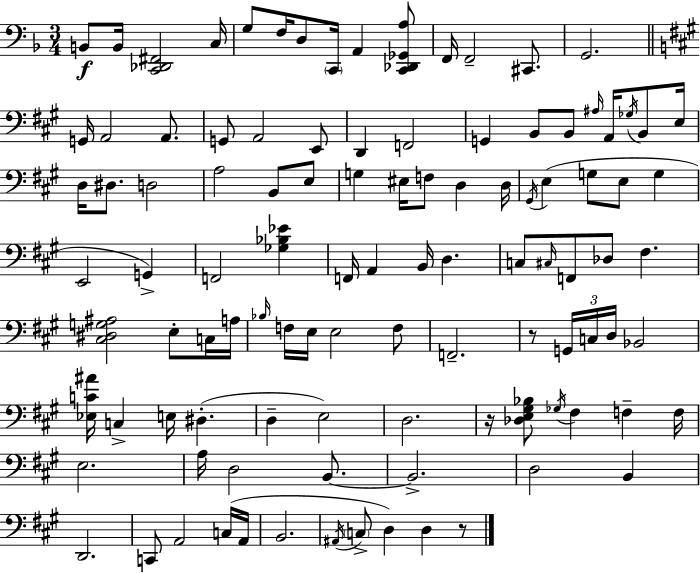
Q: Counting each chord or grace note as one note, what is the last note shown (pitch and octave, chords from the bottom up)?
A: D3